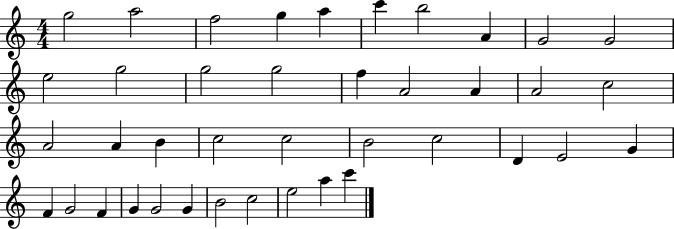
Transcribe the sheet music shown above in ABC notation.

X:1
T:
M:4/4
L:1/8
K:C
g4 a4 | f4 g2 a2 | c'2 b4 A2 | G4 G4 |
e4 g4 | g4 g4 | f2 A4 A2 | A4 c4 |
A4 A2 B2 | c4 c4 | B4 c4 | D2 E4 G2 |
F2 G4 F2 | G2 G4 G2 | B4 c4 | e4 a2 c'2 |]